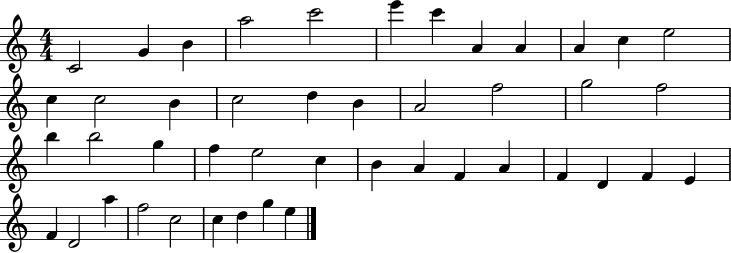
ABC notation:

X:1
T:
M:4/4
L:1/8
K:C
C4 G2 B2 | a4 c'4 | e'2 c'2 A2 A2 | A2 c2 e4 |
c2 c4 B2 | c4 d2 B2 | A4 f4 | g4 f4 |
b2 b4 g2 | f2 e4 c2 | B2 A2 F2 A2 | F2 D2 F2 E2 |
F2 D4 a2 | f4 c4 | c2 d2 g2 e2 |]